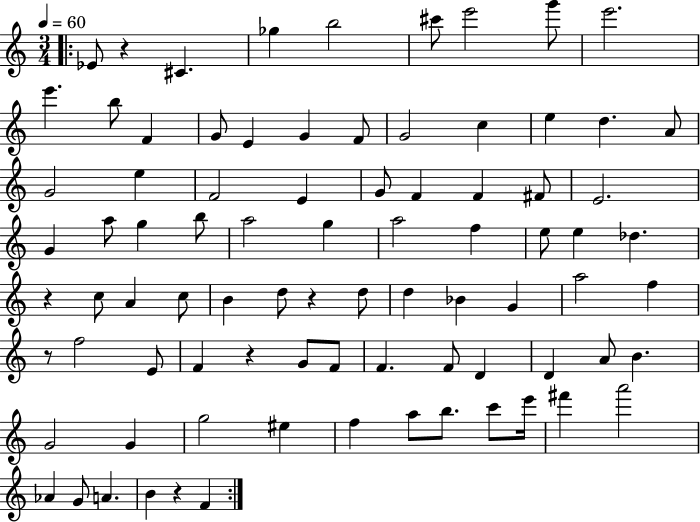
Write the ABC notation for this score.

X:1
T:
M:3/4
L:1/8
Q:1/4=60
K:C
|: _E z2 ^C3 | _g2 b4 | ^c' e'4 g' | e'6 |
e'3 b F2 | G E2 G2 F | G4 c2 | e2 d3 A |
G4 e2 | F4 E2 | G F2 F2 ^F | E6 |
G2 a g2 b | a4 g2 | a4 f2 | e e2 _d3 |
z2 c A2 c | B2 d z2 d | d2 _B2 G2 | a4 f2 |
z f4 E | F2 z2 G F | F3 F D2 | D2 A B3 |
G4 G2 | g4 ^e2 | f2 a b3/2 c' e'/2 | ^f'2 a'4 |
_A2 G =A3 | B2 z2 F2 :|